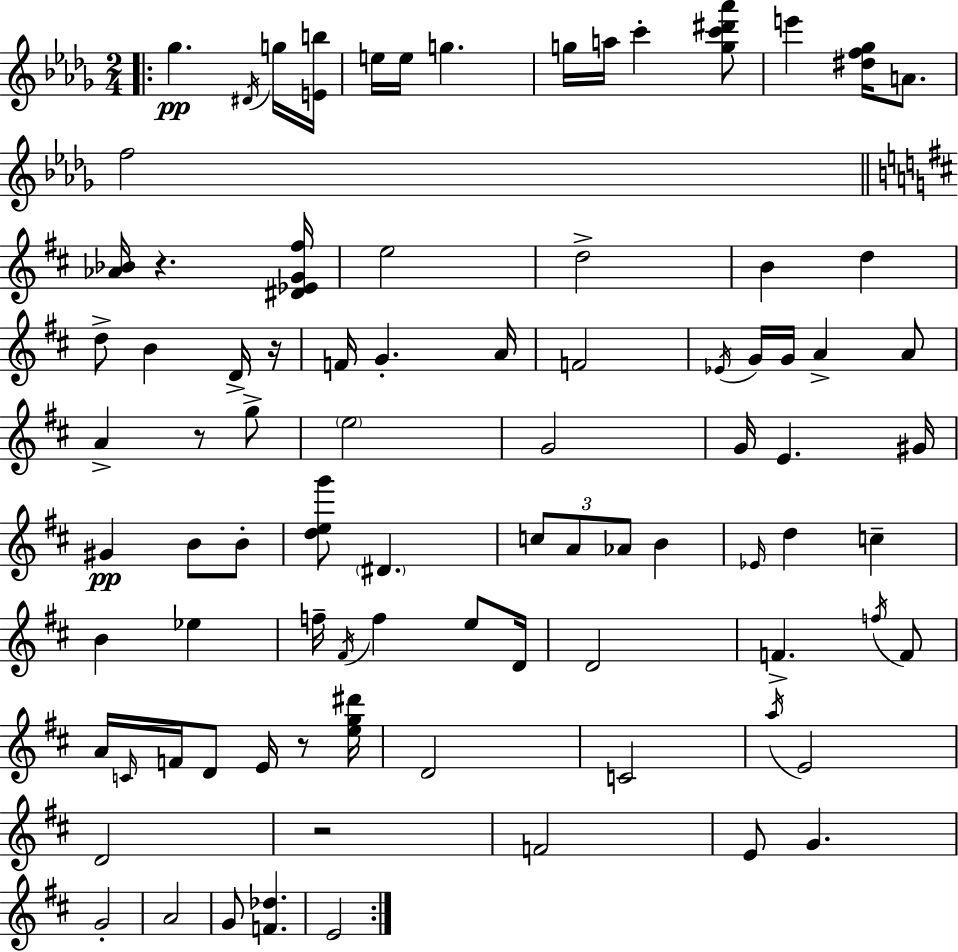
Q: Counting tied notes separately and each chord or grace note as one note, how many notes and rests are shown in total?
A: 87